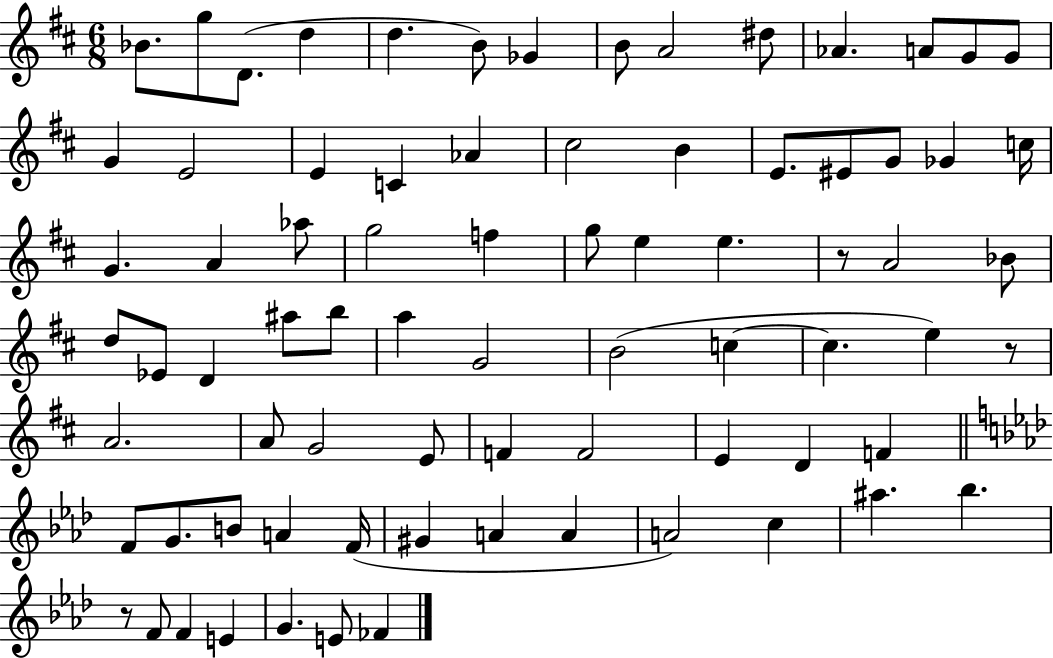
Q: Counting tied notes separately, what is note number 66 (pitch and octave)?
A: C5